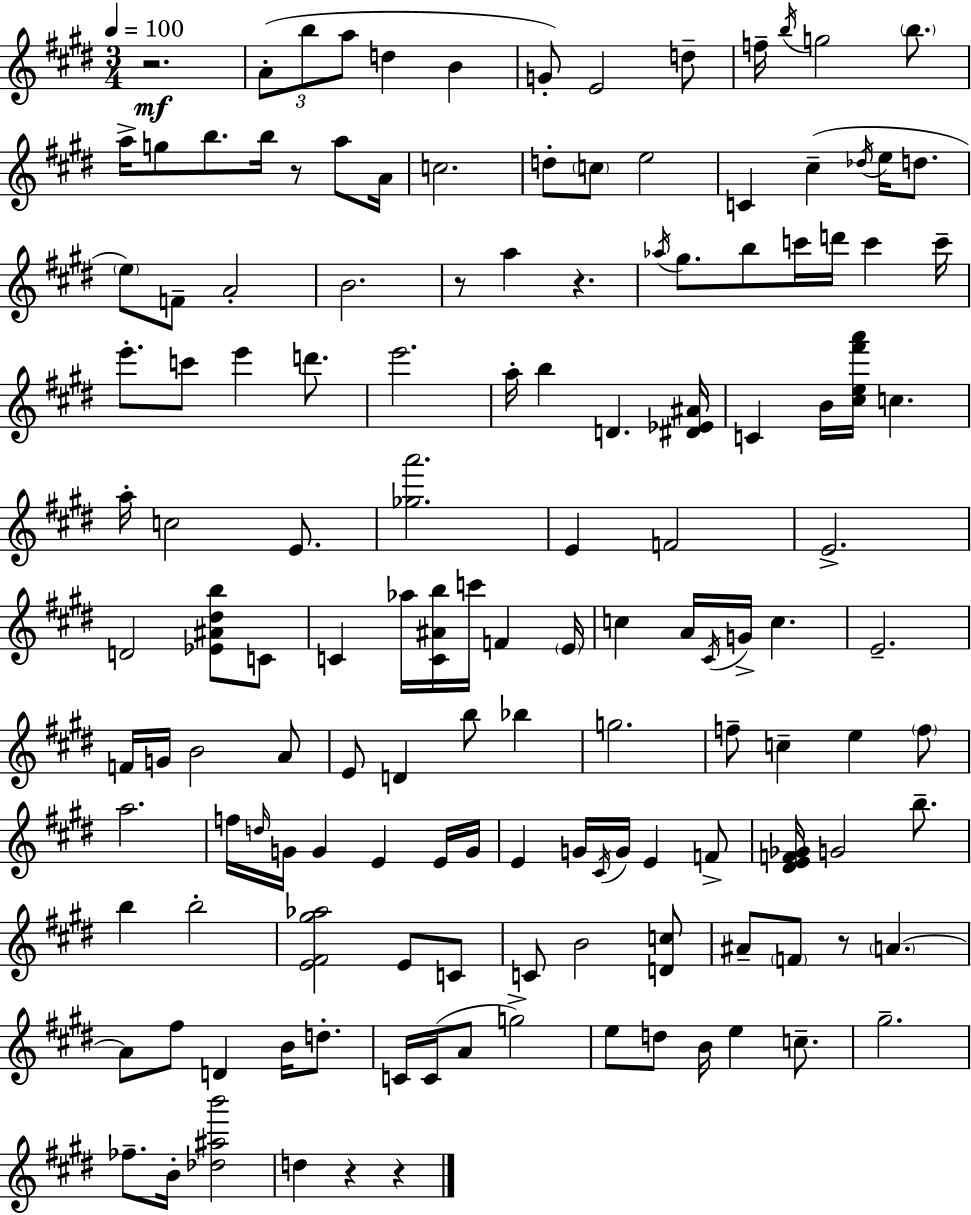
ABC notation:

X:1
T:
M:3/4
L:1/8
Q:1/4=100
K:E
!mf!z6 | (3(.A b a =d2 B2 | .=G) E4 !tenuto!=d | !tenuto!=f/2 {/b/2} =g4 b3/2 |
!accent!a/2 =g b3/2 b/2 z a A/2 | =c6 | .=d =c e4 | =C2 (!tenuto!^c2 {/_d/2} e/2 =d3/2 |
e) !tenuto!=F .A4 | B6 | z a2 z3 | {/_a/2} g3/2 b =c'/2 =d'/2 =c'2 !tenuto!=c'/2 |
.e'3/2 =c' e'2 =d'3/2 | e'6 | .a/2 b2 =D3 [^D_E^A]/2 | =C2 B/2 [^cef'a']/2 =c3 |
.a/2 =c4 E3/2 | [_ga']6 | E2 =F4 | !accent!E6 |
=D4 [_E^A^db] =C | =C2 _a/2 [=C^Ab]/2 =c'/2 =F2 E/2 | =c2 A/2 {/^C/2} !accent!=G/2 =c3 | !tenuto!E6 |
=F/2 =G/2 B4 A | E =D2 b _b2 | =g6 | !tenuto!=f !tenuto!=c2 e2 =f |
a6 | =f/2 {=d/2} =G/2 =G2 E2 E/2 =G/2 | E2 =G/2 {/C/2} =G/2 E2 !accent!=F | [DE=F_G]/2 =G4 !tenuto!b3/2 |
b2 .b4 | [EFg_a]4 E =C | =C B4 [=D=c] | !tenuto!^A =F z =A3- |
A f =D2 B/2 .=d3/2 | =C/2 (=C/2 A !accent!=g4) | e =d B/2 e2 !tenuto!=c3/2 | !tenuto!g6 |
!tenuto!_f3/2 .B/2 [_d^ab']4 | =d2 z2 z2 |]